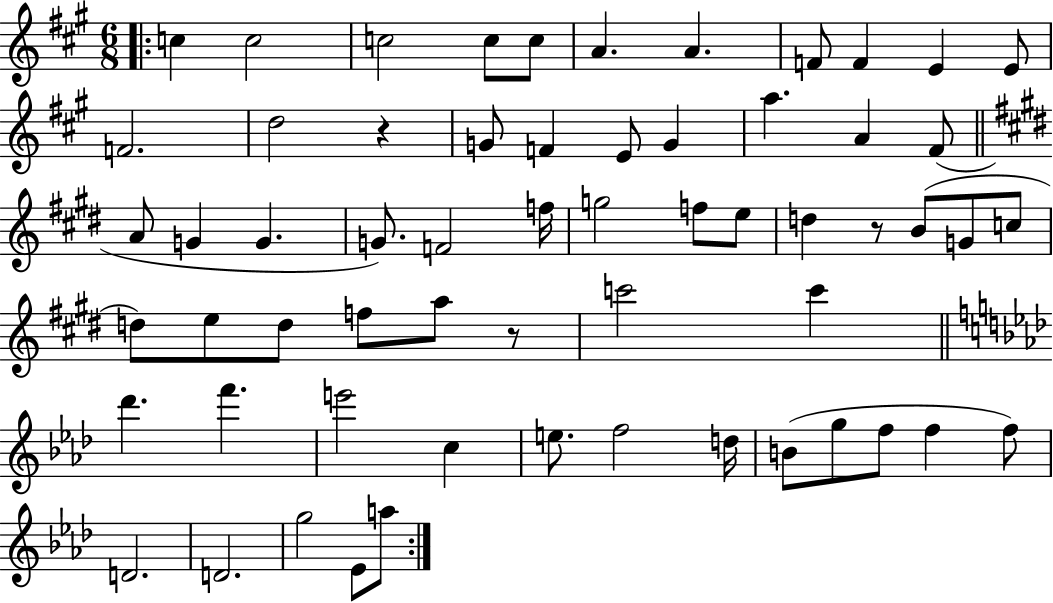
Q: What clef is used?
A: treble